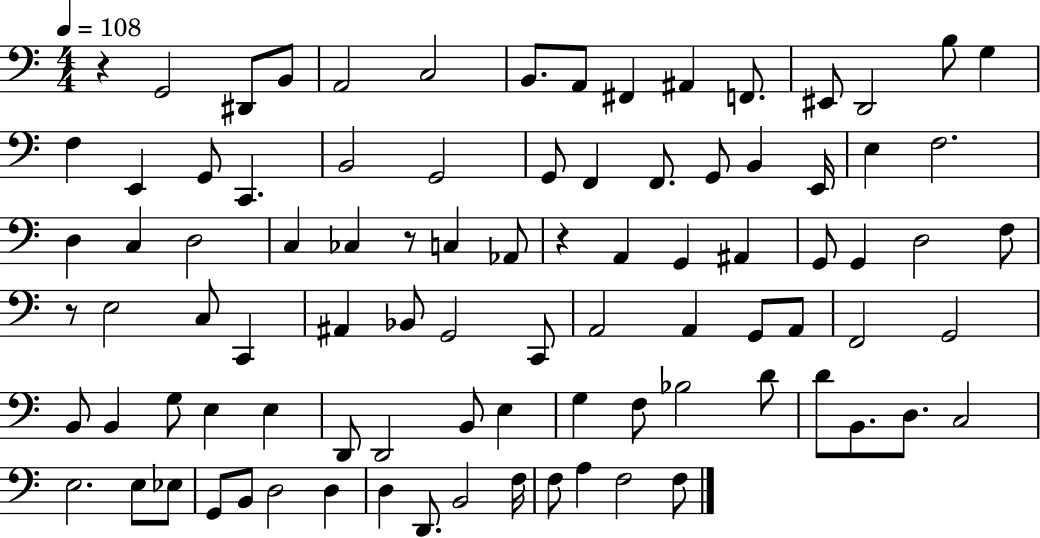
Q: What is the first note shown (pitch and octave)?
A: G2